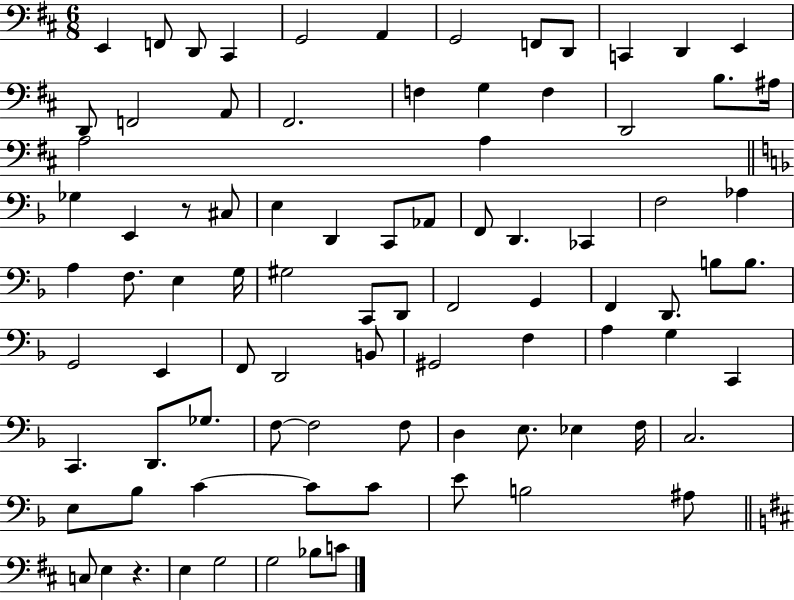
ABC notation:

X:1
T:
M:6/8
L:1/8
K:D clef=bass
E,,2 =F,, D,, C,,2 | G,,4 A,,2 | G,,4 =F,, D,, | =C,,2 D,,2 E,,2 |
D,, =F,,4 A,, | F,,6 | =F,2 G,2 =F,2 | D,,4 B,3/2 ^A,/2 |
A,4 A,2 ||
K:F clef=bass
_G,2 E,,2 z ^C, | E,2 D,,2 C,, _A,, | F,, D,,3 _C,,2 | F,4 _A,2 |
A,2 F,3/2 E,2 G,/2 | ^G,4 C,, D,, | F,,4 G,,2 | F,,2 D,,3/2 =B, =B,3/2 |
G,,4 E,,2 | F,, D,,4 =B,, | ^G,,4 F,2 | A,2 G,2 C,,2 |
C,,3 D,,3/2 _G,3/2 | F,- F,4 F, | D,2 E,3/2 _E,2 F,/2 | C,6 |
E, B, C2- C C | E =B,4 ^A, ||
K:D clef=bass
=C, E,2 z3 | E,2 G,4 | G,4 _B, =C |]